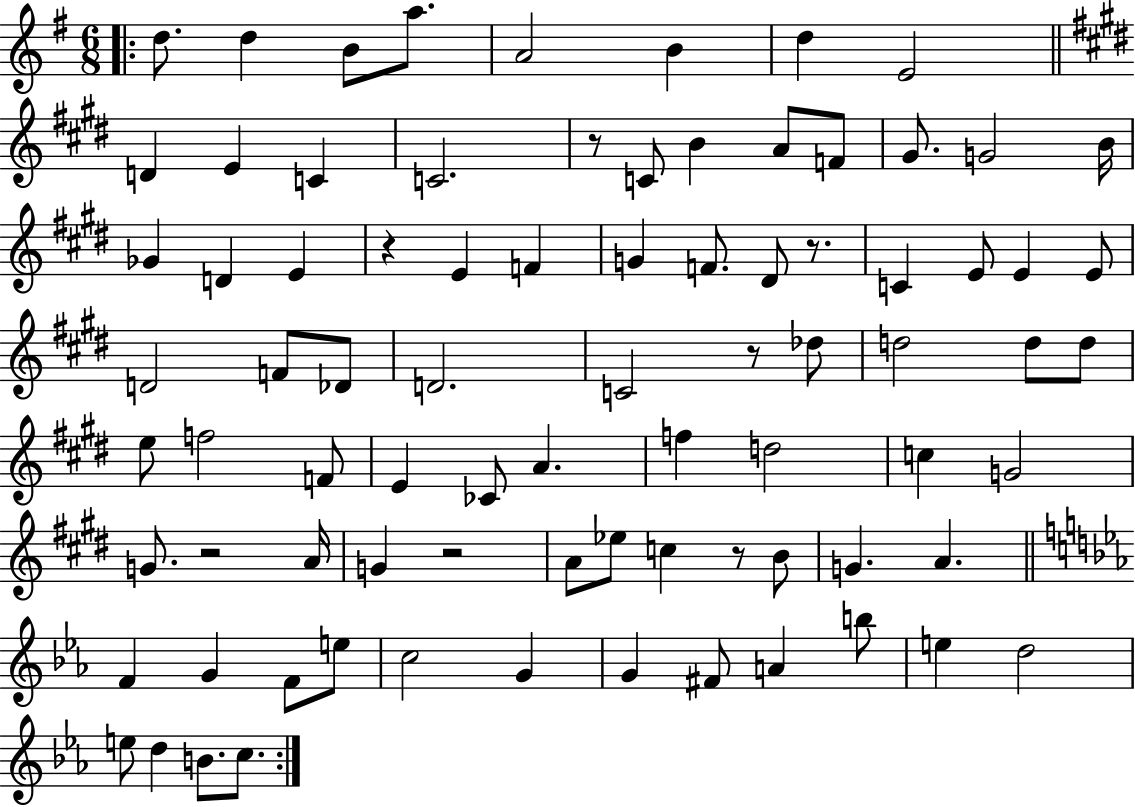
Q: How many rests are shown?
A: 7